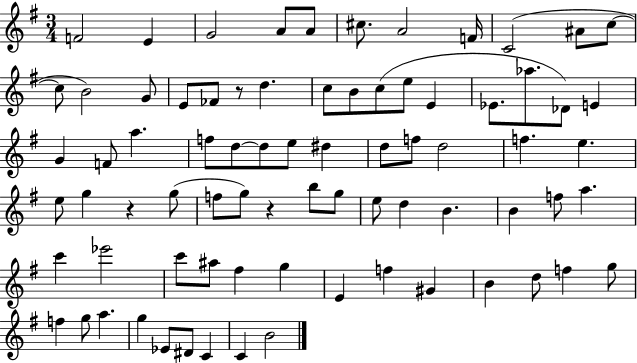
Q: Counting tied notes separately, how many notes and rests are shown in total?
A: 77